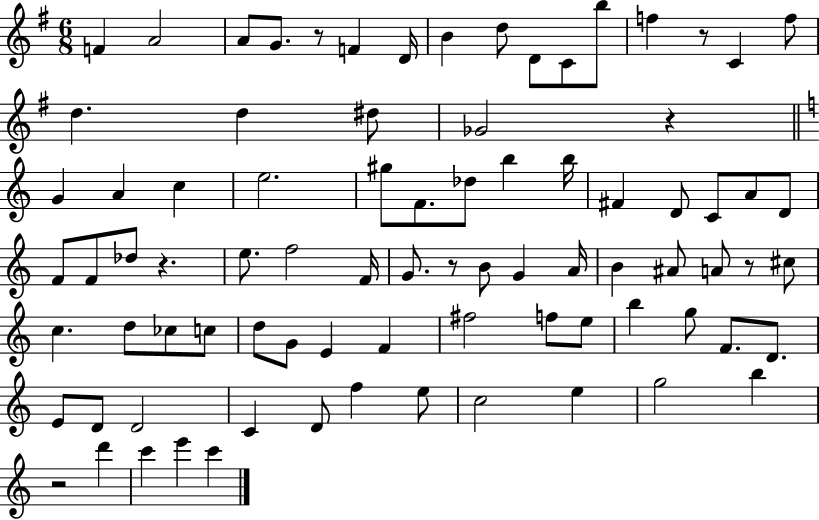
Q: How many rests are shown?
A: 7